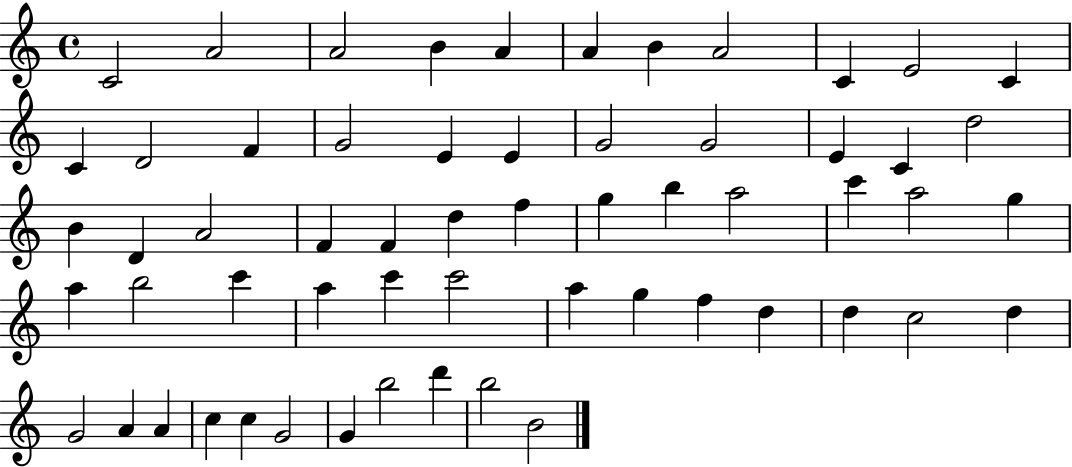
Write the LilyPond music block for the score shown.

{
  \clef treble
  \time 4/4
  \defaultTimeSignature
  \key c \major
  c'2 a'2 | a'2 b'4 a'4 | a'4 b'4 a'2 | c'4 e'2 c'4 | \break c'4 d'2 f'4 | g'2 e'4 e'4 | g'2 g'2 | e'4 c'4 d''2 | \break b'4 d'4 a'2 | f'4 f'4 d''4 f''4 | g''4 b''4 a''2 | c'''4 a''2 g''4 | \break a''4 b''2 c'''4 | a''4 c'''4 c'''2 | a''4 g''4 f''4 d''4 | d''4 c''2 d''4 | \break g'2 a'4 a'4 | c''4 c''4 g'2 | g'4 b''2 d'''4 | b''2 b'2 | \break \bar "|."
}